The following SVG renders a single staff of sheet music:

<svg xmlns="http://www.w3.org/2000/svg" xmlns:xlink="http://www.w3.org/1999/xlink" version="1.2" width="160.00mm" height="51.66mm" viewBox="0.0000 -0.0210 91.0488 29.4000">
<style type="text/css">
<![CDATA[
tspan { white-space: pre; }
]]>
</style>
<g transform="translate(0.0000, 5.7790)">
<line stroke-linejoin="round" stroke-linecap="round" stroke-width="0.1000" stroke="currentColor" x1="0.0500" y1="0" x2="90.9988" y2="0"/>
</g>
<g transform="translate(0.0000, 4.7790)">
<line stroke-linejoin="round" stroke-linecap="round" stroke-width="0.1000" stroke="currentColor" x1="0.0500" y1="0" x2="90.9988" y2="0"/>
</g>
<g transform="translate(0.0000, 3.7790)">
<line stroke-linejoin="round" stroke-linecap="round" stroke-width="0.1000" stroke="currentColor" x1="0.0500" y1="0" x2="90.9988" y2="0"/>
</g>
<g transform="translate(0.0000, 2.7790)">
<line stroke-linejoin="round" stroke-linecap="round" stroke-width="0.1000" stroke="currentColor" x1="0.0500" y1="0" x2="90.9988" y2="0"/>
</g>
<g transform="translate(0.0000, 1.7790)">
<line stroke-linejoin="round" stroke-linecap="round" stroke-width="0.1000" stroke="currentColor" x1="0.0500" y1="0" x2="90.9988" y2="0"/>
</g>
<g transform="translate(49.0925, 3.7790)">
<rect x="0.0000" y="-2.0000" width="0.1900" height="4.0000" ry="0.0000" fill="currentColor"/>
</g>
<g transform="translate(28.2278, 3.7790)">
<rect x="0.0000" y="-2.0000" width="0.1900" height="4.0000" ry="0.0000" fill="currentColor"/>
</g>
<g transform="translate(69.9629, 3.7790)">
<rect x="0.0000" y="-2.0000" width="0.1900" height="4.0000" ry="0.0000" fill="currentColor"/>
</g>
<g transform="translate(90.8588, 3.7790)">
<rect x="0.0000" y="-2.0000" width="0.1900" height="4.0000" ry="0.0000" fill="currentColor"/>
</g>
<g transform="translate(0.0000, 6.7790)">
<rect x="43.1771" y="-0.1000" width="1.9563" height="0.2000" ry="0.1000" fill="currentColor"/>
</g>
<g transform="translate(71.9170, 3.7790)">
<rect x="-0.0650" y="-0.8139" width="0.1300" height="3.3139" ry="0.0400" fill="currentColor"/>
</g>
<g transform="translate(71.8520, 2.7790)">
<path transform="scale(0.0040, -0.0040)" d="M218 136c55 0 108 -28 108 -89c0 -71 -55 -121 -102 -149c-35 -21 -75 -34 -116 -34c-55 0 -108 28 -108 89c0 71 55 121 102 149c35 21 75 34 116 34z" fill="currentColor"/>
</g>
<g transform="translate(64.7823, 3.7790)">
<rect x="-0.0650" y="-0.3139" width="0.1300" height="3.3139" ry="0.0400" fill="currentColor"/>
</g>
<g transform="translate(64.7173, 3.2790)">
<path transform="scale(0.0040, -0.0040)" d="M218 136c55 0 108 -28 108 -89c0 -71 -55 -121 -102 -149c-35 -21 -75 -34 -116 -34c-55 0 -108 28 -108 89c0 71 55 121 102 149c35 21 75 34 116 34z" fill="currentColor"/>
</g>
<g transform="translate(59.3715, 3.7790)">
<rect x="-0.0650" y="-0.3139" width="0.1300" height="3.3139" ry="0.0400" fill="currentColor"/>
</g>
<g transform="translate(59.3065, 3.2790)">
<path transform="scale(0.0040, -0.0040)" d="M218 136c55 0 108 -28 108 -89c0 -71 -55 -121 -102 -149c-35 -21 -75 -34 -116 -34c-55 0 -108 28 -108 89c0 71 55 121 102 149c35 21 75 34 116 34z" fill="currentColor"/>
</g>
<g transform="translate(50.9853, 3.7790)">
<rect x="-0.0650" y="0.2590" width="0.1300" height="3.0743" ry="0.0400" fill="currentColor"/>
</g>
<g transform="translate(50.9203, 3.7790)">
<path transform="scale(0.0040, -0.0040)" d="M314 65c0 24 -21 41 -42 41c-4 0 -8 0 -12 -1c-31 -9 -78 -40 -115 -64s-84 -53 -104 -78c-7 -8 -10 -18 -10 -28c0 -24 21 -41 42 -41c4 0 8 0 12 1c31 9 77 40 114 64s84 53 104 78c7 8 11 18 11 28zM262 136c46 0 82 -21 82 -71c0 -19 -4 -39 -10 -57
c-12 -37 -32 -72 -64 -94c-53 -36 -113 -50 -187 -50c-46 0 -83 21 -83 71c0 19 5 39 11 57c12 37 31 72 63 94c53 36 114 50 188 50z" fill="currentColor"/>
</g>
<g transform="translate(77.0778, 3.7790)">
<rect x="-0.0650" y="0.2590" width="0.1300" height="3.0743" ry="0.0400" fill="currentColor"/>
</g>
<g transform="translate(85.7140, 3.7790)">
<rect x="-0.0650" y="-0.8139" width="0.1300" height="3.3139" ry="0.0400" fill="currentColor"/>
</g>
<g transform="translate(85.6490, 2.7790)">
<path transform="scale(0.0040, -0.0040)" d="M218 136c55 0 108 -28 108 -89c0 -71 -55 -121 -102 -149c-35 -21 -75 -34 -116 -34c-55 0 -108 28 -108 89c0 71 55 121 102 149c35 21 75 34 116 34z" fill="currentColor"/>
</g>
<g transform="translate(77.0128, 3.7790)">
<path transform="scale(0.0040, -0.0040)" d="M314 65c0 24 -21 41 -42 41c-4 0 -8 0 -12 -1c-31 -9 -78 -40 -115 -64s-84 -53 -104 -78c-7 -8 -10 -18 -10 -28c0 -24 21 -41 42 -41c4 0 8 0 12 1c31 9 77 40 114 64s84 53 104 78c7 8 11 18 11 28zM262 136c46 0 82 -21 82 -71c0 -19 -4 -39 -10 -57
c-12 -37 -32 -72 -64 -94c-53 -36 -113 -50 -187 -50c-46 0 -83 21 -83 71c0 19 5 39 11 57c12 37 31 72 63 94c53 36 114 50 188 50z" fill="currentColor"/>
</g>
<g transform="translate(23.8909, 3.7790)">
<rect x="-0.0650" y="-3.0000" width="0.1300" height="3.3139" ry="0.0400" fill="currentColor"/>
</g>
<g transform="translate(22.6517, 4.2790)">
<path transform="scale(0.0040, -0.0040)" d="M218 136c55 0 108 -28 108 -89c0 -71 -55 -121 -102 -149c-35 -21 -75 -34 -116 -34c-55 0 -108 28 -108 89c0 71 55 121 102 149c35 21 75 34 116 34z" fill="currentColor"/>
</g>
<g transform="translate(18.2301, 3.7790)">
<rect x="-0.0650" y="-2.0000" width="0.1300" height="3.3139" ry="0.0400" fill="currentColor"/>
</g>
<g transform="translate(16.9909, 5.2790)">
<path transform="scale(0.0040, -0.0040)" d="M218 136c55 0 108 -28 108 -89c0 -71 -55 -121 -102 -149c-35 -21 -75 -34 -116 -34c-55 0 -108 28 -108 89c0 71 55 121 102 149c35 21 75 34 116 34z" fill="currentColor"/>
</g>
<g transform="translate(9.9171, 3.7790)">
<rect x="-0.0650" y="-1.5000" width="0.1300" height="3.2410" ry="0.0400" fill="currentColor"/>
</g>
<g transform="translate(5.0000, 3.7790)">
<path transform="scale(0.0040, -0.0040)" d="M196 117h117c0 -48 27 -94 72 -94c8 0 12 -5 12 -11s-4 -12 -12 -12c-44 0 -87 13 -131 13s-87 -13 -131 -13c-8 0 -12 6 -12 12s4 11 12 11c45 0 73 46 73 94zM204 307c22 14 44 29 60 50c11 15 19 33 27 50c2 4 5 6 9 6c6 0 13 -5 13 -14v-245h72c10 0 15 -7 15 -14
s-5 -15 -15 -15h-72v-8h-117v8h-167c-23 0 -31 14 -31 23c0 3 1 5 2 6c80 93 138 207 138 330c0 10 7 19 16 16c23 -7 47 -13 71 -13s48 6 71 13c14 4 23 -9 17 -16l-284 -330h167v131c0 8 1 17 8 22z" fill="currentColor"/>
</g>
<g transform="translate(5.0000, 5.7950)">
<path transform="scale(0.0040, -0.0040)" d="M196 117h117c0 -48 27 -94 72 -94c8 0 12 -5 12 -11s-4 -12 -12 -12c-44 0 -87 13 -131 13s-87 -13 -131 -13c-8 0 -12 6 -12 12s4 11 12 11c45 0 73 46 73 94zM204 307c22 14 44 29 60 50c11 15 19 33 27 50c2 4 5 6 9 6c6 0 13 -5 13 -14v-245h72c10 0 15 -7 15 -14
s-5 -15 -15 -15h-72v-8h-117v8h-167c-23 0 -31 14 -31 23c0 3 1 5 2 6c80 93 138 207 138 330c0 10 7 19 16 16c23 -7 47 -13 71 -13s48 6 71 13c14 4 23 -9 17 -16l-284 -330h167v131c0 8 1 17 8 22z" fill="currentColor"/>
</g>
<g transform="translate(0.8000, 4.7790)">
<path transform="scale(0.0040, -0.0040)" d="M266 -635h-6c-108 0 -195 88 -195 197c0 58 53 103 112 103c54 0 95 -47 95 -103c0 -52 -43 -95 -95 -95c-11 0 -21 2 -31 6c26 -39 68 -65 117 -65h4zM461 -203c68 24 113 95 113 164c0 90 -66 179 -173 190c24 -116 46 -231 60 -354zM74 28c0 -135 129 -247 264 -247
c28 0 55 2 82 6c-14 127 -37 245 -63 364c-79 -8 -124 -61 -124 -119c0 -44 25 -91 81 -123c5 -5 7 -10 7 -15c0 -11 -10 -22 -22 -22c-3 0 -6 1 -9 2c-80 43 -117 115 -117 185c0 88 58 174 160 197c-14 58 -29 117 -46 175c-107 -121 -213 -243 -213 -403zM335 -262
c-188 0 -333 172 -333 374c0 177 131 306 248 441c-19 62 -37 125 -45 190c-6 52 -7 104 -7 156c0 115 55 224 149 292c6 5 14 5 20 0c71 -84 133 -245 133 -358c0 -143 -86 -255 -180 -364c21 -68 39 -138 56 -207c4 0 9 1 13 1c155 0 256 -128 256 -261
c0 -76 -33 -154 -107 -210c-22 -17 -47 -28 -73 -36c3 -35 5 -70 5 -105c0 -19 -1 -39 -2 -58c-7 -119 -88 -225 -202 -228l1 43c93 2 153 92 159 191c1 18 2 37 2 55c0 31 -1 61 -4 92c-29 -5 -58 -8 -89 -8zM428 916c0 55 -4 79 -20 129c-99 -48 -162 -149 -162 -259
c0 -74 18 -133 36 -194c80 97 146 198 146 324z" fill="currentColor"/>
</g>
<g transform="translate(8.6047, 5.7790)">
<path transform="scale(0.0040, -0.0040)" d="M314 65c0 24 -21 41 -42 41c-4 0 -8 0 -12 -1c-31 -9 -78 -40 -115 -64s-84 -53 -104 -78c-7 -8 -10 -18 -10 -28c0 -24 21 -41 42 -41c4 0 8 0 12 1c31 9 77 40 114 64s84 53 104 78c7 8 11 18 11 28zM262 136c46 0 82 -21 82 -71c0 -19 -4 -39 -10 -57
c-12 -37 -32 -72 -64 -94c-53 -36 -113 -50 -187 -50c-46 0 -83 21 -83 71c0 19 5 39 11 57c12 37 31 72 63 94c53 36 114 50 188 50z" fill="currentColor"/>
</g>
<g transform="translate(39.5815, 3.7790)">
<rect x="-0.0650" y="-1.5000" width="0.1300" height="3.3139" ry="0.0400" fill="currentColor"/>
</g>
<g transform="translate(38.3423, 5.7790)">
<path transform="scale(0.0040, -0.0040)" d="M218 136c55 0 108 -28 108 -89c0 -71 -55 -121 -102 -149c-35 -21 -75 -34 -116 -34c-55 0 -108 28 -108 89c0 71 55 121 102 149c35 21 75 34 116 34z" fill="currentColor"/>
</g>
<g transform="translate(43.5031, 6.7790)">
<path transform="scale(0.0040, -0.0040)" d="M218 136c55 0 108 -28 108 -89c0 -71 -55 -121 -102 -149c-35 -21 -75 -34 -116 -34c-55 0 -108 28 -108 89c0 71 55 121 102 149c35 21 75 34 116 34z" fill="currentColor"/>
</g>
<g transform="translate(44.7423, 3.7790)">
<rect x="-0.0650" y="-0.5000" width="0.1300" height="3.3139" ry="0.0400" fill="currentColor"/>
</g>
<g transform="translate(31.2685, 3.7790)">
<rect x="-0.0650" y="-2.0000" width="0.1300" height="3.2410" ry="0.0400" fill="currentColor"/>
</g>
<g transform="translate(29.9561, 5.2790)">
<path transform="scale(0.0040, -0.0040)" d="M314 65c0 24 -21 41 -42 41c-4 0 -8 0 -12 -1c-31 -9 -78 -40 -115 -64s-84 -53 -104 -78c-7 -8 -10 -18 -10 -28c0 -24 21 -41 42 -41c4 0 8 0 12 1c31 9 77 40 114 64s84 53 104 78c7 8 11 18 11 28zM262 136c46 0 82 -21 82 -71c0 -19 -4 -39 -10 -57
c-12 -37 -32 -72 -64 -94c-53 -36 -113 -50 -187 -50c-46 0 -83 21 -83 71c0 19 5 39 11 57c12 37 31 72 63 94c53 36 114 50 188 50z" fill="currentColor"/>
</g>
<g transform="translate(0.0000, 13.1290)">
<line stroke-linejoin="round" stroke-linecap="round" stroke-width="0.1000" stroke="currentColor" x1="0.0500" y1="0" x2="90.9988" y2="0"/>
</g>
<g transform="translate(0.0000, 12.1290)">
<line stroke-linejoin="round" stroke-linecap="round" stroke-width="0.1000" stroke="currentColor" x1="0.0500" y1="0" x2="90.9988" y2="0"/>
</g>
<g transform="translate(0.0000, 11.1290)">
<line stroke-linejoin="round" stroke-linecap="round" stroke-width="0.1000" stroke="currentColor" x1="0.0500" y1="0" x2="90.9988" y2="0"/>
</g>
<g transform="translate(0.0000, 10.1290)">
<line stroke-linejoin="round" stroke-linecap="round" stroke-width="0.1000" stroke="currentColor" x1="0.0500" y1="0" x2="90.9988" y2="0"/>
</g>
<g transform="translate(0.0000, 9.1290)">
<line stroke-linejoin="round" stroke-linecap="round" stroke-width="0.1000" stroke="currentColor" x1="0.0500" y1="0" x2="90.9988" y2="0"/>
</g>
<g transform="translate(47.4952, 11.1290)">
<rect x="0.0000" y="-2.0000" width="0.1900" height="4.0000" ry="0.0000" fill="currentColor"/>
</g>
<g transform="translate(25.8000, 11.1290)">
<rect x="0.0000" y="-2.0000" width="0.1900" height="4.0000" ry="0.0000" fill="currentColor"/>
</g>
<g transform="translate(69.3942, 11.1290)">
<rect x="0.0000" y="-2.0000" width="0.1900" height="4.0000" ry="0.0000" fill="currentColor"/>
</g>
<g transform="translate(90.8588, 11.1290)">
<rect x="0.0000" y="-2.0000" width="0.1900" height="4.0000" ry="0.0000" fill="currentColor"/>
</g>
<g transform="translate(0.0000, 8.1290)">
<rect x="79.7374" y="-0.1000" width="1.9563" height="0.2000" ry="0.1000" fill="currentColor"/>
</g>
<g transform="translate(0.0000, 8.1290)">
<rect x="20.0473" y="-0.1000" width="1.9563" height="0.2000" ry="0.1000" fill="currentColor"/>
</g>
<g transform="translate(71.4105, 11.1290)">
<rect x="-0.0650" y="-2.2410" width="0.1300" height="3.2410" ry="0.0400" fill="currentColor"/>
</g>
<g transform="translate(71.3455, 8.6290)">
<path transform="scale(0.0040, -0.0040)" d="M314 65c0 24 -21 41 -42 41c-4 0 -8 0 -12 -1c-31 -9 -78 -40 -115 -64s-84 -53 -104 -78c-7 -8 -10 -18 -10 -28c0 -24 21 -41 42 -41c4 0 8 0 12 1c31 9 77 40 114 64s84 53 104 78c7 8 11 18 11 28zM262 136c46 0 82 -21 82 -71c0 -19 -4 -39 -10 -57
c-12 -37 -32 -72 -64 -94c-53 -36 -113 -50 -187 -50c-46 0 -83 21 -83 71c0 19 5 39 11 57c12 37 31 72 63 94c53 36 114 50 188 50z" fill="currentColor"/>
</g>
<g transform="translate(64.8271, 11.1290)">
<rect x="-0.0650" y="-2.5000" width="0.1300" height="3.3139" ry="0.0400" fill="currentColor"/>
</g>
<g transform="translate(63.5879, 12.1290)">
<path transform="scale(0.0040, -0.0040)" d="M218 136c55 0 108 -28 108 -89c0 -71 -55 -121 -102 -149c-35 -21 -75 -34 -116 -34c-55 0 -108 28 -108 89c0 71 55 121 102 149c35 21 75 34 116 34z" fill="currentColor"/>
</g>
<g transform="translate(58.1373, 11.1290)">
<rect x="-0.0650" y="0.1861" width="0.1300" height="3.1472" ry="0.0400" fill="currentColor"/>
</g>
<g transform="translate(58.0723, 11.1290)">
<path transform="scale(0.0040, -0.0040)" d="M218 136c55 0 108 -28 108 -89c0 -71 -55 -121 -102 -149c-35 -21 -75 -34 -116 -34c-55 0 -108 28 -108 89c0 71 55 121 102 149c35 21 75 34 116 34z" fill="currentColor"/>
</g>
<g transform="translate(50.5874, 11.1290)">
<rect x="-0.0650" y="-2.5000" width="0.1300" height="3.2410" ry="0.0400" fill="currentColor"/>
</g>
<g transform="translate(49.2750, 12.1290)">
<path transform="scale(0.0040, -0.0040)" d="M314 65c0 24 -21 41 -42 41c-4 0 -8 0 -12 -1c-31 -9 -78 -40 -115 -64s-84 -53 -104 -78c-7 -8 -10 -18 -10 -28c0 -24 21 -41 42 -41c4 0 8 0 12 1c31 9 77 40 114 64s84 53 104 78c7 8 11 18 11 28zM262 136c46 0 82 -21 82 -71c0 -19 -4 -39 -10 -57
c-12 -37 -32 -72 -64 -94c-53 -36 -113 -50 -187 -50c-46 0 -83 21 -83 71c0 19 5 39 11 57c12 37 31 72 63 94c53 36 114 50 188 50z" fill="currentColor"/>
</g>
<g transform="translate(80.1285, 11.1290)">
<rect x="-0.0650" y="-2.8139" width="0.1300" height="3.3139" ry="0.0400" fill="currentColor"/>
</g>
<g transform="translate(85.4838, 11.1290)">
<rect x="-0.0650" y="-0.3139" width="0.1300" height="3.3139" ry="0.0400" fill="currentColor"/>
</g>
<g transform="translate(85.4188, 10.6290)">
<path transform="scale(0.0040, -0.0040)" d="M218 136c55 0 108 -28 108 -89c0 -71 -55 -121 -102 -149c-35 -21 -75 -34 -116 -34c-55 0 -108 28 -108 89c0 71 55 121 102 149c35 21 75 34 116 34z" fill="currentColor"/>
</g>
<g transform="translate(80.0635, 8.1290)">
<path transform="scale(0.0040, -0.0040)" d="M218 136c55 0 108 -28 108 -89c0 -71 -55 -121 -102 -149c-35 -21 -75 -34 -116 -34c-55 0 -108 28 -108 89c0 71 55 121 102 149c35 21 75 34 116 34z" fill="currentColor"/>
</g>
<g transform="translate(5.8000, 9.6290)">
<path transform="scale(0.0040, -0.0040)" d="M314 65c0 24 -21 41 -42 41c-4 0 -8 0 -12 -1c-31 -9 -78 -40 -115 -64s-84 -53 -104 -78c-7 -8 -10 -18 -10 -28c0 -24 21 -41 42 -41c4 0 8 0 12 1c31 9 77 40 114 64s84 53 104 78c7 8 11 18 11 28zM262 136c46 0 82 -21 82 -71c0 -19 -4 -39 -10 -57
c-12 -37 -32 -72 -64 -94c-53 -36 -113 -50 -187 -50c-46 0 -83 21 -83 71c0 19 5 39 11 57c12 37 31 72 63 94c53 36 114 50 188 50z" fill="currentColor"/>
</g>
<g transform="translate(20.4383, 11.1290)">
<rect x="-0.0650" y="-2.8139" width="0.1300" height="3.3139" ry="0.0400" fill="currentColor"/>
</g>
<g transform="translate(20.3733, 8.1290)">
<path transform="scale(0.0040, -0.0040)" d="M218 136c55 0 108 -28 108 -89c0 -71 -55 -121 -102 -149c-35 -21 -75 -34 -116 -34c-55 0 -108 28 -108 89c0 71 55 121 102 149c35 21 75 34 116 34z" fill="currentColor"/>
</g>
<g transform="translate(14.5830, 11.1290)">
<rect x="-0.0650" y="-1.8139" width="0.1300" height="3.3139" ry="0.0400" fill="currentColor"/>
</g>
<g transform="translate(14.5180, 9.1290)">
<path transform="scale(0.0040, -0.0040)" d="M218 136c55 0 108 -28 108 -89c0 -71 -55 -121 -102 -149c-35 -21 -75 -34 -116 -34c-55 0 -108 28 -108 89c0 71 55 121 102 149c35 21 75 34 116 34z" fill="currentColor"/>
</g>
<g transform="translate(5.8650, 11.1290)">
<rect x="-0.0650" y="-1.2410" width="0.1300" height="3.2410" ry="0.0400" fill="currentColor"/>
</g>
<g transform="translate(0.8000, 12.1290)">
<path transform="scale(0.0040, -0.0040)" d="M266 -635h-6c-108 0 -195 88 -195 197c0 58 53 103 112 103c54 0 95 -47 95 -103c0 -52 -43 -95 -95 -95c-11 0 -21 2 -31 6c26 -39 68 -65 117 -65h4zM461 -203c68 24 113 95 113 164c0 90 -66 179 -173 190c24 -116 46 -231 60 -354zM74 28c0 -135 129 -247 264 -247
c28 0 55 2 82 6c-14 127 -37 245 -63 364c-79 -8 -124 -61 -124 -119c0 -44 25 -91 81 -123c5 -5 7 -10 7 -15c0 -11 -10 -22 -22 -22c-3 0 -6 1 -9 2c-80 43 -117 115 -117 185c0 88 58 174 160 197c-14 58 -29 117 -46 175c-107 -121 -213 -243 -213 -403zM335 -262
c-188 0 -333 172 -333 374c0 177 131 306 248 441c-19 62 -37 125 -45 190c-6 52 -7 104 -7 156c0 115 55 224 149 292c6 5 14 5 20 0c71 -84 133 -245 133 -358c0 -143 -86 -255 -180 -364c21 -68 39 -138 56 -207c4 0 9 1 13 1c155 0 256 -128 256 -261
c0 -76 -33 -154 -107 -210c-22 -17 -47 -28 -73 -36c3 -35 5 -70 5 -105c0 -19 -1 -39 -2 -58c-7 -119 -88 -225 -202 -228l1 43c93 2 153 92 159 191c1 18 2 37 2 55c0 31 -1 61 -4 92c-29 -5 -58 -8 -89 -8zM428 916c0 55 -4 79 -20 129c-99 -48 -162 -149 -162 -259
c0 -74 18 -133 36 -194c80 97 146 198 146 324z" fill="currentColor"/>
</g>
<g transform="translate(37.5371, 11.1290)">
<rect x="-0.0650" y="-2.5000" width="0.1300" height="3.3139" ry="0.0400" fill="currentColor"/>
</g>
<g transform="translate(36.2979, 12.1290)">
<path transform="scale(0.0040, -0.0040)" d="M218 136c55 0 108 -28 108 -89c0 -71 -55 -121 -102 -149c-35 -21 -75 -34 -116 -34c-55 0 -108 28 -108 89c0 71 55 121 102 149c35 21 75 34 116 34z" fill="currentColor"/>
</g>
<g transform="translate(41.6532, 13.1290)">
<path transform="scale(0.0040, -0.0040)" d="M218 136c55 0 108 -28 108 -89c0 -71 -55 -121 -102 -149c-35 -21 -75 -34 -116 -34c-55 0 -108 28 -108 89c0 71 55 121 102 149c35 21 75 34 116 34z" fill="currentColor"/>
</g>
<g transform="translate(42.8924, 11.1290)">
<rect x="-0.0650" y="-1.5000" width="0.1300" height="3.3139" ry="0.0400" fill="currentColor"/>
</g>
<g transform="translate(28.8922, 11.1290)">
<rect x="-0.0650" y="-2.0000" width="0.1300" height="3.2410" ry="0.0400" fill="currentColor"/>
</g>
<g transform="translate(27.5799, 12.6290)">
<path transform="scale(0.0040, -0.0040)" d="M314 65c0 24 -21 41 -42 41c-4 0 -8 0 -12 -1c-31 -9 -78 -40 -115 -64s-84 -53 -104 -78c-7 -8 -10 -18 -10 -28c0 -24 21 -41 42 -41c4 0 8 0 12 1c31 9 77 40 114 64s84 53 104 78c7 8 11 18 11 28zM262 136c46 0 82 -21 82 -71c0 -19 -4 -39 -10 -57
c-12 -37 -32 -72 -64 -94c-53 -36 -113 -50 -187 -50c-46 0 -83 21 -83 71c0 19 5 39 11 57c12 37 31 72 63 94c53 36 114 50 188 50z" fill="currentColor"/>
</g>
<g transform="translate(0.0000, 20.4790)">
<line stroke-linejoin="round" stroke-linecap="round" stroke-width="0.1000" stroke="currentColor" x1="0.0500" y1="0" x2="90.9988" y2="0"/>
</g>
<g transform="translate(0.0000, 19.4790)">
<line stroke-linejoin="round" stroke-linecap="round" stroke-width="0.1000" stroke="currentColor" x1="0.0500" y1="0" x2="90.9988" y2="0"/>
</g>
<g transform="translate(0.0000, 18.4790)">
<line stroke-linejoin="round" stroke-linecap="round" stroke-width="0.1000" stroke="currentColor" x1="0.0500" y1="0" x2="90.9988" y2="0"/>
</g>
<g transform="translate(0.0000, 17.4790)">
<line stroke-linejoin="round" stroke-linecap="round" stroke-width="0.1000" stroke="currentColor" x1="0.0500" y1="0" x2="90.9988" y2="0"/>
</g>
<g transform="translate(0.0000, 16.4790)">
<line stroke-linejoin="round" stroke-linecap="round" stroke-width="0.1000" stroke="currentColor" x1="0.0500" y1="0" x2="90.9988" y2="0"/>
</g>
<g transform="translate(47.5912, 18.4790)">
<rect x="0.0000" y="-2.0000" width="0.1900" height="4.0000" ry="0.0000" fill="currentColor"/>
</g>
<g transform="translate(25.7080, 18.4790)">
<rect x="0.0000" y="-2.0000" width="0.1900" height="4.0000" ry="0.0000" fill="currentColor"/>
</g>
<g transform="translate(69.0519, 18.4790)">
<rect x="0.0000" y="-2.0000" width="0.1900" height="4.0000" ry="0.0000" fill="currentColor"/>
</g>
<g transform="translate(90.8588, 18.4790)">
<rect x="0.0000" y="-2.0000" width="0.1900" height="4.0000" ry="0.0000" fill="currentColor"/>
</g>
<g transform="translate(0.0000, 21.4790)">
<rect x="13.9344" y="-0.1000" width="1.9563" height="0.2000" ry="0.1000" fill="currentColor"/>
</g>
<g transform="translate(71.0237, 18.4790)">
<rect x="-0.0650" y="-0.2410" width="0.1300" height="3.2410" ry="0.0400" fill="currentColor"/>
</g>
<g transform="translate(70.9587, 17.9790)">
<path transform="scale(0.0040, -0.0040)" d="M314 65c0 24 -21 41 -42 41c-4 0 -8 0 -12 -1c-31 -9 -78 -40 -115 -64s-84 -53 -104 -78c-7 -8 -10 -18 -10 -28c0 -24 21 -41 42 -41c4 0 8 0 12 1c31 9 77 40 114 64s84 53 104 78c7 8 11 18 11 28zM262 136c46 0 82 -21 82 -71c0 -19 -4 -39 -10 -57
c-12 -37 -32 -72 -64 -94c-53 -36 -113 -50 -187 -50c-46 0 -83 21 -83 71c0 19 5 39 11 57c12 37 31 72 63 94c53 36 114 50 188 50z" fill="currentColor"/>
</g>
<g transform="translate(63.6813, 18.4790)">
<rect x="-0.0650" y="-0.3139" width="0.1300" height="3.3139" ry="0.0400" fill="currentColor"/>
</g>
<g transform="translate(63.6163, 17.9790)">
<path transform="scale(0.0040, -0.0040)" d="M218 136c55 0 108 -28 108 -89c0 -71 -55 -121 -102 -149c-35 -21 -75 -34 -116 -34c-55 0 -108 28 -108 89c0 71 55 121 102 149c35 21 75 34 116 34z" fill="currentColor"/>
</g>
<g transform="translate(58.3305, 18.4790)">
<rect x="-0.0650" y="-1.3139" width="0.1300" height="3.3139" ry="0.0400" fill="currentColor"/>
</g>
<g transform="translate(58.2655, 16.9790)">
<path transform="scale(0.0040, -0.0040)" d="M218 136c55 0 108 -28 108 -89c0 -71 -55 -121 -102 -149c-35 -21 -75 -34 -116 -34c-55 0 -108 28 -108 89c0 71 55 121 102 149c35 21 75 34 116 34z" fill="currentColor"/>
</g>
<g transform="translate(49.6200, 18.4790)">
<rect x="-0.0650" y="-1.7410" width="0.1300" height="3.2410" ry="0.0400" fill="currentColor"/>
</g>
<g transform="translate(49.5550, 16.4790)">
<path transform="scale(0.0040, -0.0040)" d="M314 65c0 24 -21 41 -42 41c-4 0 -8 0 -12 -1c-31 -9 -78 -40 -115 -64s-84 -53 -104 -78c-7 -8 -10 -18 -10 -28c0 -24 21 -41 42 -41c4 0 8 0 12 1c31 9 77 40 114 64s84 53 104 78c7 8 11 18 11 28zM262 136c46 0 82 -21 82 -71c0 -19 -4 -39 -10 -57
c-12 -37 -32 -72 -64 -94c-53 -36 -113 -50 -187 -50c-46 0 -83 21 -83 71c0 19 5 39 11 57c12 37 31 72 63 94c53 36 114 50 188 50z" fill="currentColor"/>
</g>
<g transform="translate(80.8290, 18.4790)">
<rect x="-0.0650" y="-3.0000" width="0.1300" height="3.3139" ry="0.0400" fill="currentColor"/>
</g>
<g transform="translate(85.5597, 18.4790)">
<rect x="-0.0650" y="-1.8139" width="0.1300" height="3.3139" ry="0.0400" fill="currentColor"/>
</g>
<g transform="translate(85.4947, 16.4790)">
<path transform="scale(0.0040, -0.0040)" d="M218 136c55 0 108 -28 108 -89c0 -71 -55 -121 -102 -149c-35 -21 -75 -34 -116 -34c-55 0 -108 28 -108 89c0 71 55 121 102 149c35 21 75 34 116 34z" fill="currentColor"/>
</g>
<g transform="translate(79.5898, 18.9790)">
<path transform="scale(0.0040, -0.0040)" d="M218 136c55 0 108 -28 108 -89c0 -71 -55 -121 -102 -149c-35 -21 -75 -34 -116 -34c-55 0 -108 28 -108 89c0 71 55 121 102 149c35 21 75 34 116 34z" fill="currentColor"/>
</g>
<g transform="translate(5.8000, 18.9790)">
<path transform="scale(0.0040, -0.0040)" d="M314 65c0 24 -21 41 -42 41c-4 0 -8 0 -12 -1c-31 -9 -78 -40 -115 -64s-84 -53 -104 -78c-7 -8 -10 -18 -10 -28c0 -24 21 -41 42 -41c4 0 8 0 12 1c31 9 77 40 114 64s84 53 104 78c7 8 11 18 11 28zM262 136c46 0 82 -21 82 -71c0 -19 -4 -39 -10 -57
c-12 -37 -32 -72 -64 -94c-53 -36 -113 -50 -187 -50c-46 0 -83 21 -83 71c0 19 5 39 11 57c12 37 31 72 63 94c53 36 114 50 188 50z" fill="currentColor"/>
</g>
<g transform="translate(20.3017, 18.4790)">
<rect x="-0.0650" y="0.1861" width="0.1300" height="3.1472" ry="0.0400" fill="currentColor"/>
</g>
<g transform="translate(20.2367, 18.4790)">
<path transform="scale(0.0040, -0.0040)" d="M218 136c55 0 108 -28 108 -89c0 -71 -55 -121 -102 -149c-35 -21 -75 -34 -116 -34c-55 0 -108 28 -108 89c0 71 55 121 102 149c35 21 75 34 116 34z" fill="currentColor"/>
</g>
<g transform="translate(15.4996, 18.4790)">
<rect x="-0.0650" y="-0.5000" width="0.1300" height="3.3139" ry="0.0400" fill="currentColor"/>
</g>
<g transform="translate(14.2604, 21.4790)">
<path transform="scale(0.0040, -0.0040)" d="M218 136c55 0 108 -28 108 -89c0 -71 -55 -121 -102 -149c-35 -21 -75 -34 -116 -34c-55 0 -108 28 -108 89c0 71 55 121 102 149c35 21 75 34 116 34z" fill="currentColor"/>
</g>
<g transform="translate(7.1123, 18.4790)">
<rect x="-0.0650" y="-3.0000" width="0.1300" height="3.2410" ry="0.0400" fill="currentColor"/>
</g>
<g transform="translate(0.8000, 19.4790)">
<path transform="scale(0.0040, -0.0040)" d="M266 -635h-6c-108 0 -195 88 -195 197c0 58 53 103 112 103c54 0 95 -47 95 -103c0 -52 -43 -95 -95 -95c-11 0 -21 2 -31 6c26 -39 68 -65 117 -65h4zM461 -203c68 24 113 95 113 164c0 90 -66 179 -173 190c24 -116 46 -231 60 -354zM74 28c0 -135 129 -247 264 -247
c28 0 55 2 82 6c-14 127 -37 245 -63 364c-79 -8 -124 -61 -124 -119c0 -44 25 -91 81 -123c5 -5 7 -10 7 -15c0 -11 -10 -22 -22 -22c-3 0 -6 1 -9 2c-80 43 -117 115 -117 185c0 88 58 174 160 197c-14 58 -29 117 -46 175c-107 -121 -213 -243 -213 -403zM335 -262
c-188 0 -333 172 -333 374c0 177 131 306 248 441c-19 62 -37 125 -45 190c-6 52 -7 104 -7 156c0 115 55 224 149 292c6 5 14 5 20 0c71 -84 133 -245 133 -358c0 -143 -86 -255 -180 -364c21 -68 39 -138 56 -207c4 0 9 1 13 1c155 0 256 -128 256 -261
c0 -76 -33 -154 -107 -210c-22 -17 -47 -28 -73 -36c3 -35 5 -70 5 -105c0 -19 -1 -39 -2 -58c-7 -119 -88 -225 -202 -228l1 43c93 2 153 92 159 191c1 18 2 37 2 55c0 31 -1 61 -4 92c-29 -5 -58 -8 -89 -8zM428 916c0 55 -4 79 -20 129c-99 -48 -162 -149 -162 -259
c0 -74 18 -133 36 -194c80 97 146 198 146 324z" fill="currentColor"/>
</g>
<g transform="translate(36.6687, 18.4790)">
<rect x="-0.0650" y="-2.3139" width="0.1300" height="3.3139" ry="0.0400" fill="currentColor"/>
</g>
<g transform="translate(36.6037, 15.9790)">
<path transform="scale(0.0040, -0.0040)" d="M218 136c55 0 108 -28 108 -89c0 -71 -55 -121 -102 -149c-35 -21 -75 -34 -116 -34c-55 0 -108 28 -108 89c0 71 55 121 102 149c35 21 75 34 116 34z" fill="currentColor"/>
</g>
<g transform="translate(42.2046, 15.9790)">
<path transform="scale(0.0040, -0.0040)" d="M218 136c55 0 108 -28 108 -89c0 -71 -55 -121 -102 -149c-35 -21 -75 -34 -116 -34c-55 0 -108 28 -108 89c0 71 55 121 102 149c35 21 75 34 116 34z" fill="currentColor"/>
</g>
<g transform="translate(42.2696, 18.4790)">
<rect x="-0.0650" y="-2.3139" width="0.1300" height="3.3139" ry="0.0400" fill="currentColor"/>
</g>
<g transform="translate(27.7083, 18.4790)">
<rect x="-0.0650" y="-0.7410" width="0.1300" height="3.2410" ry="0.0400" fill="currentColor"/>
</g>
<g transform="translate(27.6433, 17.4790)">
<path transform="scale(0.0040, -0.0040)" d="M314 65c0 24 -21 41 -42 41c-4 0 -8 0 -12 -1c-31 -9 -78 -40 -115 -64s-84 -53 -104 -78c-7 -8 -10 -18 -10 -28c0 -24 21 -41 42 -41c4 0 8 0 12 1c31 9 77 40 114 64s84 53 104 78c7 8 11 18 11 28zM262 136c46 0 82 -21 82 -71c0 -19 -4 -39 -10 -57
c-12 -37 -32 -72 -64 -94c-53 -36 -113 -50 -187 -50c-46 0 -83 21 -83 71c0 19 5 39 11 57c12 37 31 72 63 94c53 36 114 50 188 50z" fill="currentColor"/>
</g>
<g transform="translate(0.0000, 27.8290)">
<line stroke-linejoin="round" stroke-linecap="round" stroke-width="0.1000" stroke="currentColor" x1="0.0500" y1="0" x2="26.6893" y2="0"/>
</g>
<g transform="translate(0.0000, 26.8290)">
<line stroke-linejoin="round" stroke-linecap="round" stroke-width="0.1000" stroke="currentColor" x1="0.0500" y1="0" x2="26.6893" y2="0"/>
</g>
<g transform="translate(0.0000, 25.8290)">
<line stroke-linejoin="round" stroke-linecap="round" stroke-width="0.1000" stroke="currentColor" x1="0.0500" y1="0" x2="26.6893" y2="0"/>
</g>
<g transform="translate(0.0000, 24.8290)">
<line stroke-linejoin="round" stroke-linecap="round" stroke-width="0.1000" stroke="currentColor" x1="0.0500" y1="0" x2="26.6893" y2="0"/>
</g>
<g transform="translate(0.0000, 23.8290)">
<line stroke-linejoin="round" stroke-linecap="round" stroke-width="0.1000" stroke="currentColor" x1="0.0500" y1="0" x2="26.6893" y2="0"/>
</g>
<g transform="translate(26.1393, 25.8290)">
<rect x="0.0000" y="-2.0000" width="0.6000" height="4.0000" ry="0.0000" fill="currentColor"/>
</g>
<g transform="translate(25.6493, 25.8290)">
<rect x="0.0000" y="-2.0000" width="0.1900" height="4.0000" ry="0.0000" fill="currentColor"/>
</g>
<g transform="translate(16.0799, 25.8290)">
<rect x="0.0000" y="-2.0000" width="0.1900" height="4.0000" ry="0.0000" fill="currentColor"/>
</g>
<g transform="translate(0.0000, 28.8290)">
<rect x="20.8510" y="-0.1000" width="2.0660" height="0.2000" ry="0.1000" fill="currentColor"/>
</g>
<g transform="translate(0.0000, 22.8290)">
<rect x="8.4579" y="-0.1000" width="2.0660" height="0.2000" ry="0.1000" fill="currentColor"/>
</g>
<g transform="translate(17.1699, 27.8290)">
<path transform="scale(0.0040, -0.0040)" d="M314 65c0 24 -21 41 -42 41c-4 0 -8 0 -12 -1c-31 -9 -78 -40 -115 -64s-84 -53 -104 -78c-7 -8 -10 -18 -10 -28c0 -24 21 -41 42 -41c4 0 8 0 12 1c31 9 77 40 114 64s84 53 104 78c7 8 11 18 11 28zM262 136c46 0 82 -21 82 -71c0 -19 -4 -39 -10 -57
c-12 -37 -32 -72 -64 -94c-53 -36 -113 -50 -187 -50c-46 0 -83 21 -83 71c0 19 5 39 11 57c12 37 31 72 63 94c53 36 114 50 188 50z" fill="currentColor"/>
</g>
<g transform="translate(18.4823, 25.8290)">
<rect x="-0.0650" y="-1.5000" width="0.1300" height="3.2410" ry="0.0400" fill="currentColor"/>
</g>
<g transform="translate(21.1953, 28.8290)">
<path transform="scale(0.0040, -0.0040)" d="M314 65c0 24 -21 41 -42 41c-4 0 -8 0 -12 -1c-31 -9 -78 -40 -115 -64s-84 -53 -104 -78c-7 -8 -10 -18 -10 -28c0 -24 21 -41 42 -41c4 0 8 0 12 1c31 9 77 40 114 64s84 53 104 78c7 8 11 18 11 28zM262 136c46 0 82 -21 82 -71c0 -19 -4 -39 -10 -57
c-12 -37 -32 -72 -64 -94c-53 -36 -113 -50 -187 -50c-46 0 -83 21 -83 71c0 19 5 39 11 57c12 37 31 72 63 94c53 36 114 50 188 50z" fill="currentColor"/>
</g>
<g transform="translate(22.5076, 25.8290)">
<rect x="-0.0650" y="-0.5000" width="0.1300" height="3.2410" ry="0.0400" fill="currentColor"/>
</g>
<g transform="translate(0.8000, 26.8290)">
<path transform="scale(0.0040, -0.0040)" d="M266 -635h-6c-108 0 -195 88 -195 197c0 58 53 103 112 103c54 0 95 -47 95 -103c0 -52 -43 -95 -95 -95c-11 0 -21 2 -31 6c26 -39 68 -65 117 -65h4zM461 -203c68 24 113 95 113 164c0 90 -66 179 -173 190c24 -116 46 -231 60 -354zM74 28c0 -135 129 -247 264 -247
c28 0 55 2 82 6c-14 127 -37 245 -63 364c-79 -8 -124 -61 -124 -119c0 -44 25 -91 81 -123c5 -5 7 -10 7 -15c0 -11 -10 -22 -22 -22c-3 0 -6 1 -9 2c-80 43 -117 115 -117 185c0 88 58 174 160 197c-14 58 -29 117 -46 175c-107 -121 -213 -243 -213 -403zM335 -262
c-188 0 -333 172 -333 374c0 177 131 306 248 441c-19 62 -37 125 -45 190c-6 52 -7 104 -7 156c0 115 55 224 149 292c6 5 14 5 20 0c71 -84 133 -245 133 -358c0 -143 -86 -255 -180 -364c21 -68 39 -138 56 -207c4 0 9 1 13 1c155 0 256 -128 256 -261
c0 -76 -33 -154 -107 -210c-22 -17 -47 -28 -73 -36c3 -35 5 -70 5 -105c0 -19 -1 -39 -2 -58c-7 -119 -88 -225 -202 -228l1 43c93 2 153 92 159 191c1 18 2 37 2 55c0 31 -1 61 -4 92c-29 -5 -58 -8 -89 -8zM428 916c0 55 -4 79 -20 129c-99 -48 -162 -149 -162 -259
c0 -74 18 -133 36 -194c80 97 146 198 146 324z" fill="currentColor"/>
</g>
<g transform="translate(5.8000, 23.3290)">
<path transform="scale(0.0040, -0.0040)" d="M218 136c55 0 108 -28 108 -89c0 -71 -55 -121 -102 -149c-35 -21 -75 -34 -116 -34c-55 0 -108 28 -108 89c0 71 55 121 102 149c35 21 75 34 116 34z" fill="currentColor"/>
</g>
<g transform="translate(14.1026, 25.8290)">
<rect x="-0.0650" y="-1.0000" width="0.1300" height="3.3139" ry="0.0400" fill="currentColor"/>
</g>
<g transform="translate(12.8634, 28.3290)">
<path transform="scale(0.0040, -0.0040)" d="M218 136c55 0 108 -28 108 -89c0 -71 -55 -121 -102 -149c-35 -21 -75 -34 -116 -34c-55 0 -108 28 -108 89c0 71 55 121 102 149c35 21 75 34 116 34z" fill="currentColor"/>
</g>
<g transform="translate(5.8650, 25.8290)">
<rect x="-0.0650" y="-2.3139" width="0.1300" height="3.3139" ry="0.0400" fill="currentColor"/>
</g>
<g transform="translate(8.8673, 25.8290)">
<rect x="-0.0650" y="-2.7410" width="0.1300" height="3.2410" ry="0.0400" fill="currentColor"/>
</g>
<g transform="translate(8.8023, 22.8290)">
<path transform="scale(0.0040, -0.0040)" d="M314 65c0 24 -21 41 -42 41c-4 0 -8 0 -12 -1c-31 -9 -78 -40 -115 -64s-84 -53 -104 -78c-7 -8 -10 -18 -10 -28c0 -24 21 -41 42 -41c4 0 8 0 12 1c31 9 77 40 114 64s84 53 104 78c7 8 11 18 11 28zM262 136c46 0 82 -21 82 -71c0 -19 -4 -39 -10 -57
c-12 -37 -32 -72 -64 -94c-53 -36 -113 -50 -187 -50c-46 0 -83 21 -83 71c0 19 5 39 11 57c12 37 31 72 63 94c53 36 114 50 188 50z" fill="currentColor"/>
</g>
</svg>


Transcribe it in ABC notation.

X:1
T:
M:4/4
L:1/8
K:C
E4 F2 A2 | F4 E2 C2 | B4 c2 c2 | d2 B4 d2 |
e4 f2 a2 | F4 G2 E2 | G4 B2 G2 | g4 a2 c2 |
A4 C2 B2 | d4 g2 g2 | f4 e2 c2 | c4 A2 f2 |
g2 a4 D2 | E4 C4 |]